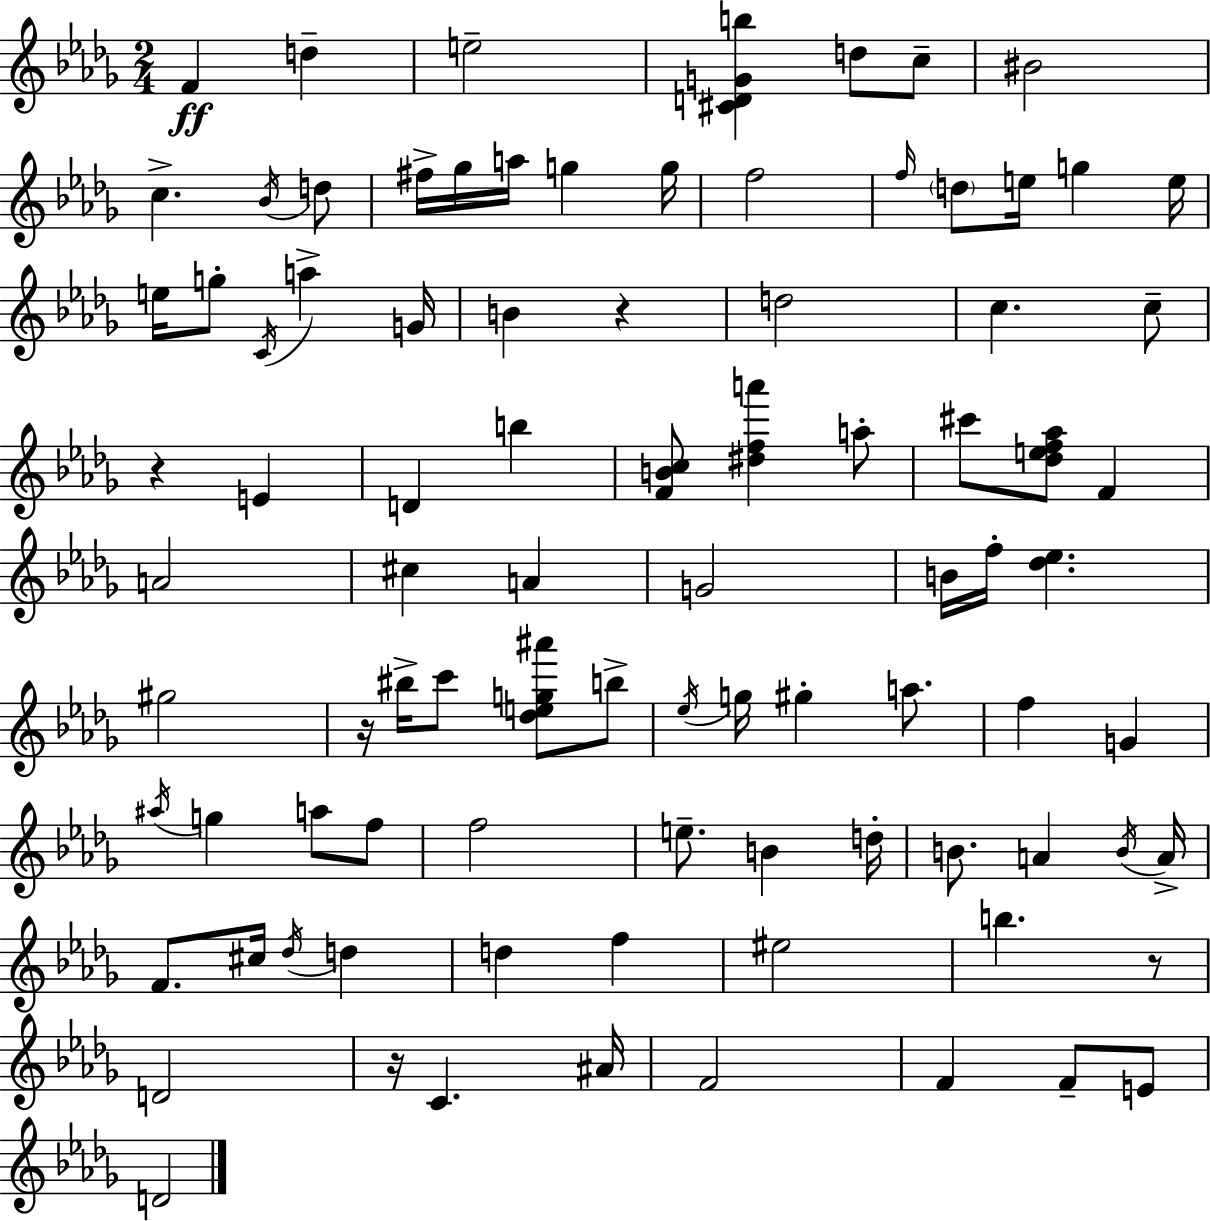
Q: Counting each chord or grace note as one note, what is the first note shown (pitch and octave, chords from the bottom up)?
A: F4